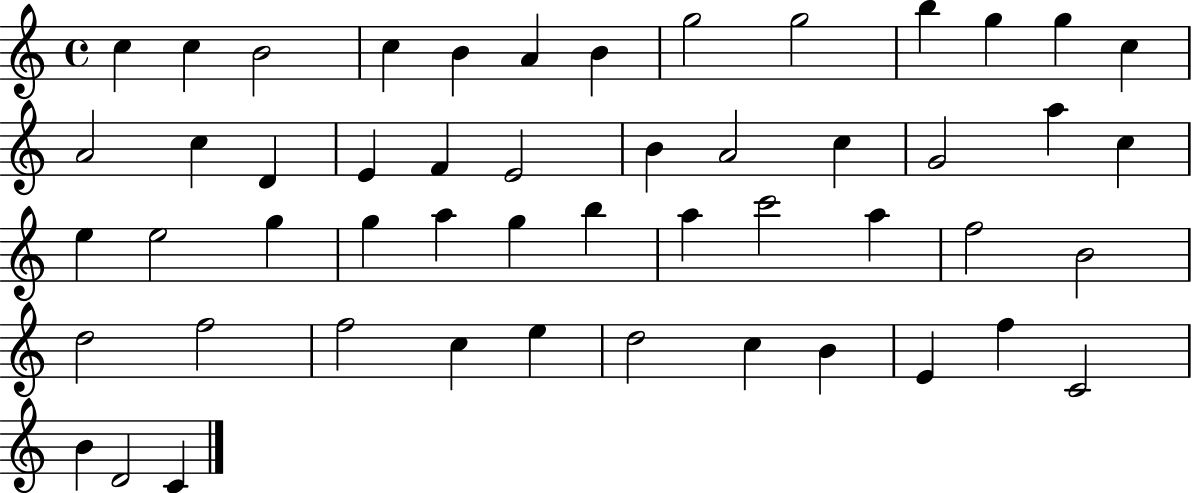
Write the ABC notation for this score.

X:1
T:
M:C
L:1/8
K:C
c2 c2 B4 | c2 B2 A2 B2 | g4 g4 | b2 g2 g2 c2 |
A4 c2 D2 | E2 F2 E4 | B2 A4 c2 | G4 a2 c2 |
e2 e4 g2 | g2 a2 g2 b2 | a2 c'4 a2 | f4 B4 |
d4 f4 | f4 c2 e2 | d4 c2 B2 | E2 f2 C4 |
B2 D4 C2 |]